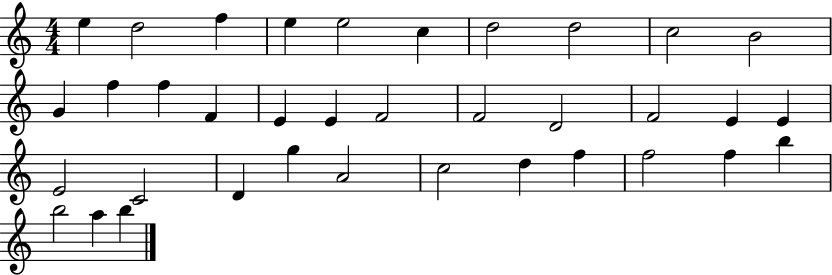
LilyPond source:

{
  \clef treble
  \numericTimeSignature
  \time 4/4
  \key c \major
  e''4 d''2 f''4 | e''4 e''2 c''4 | d''2 d''2 | c''2 b'2 | \break g'4 f''4 f''4 f'4 | e'4 e'4 f'2 | f'2 d'2 | f'2 e'4 e'4 | \break e'2 c'2 | d'4 g''4 a'2 | c''2 d''4 f''4 | f''2 f''4 b''4 | \break b''2 a''4 b''4 | \bar "|."
}